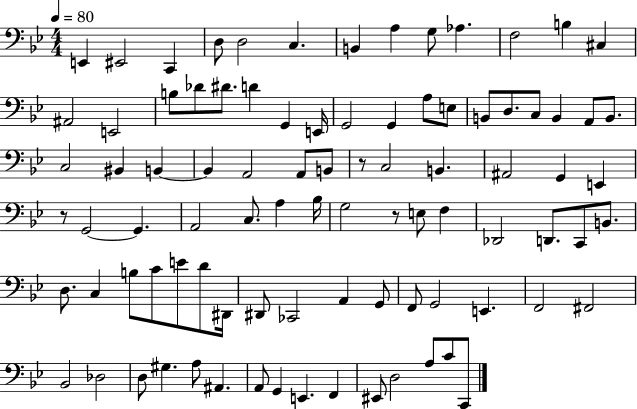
X:1
T:
M:4/4
L:1/8
Q:1/4=80
K:Bb clef=bass
=E,,2 ^E,,4 C,,2 | D, D,4 C,3 | =B,,2 A,2 G, _A,3 | F,4 =B,2 ^C,2 |
^A,,4 =E,,4 | =B, _D ^D3/2 =D2 G,,2 =E,,/2 | G,,4 G,,2 A, =E, | =B,, D,3/2 C, =B,,2 A,, =B,,3/2 |
C,4 ^B,,2 =B,,2- | =B,,2 A,,4 A,, =B,, | z C,4 =B,,3 | ^A,,4 G,,2 =E,,2 |
z G,,4- G,,3 | A,,4 C,3/2 A,2 B,/2 | G,4 z =E, F,2 | _D,,4 =D,,3/2 C,, =B,,3/2 |
D,3/2 C,2 =B, C =E D ^D,,/2 | ^D,, _C,,4 A,,2 G,, | F,, G,,4 =E,,3 | F,,4 ^F,,4 |
B,,4 _D,4 | D, ^G,3 A, ^A,,3 | A,, G,,2 =E,,3 F,,2 | ^E,, D,4 A, C C,, |]